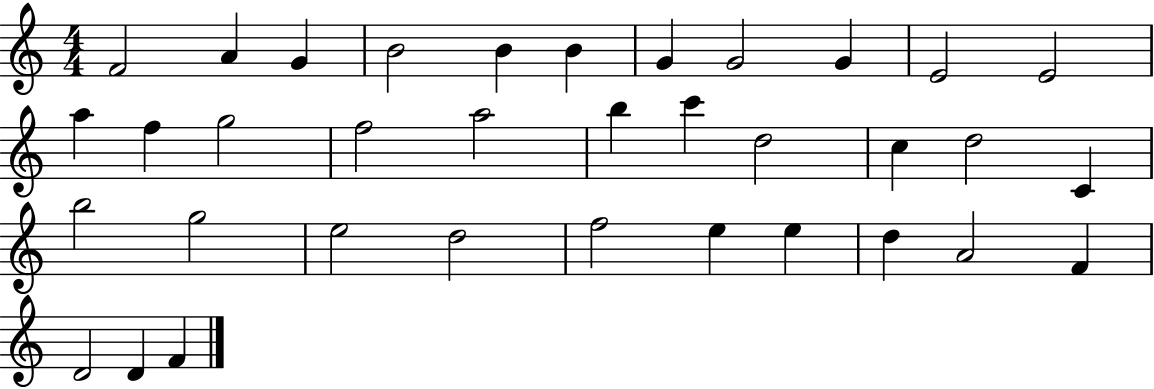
F4/h A4/q G4/q B4/h B4/q B4/q G4/q G4/h G4/q E4/h E4/h A5/q F5/q G5/h F5/h A5/h B5/q C6/q D5/h C5/q D5/h C4/q B5/h G5/h E5/h D5/h F5/h E5/q E5/q D5/q A4/h F4/q D4/h D4/q F4/q